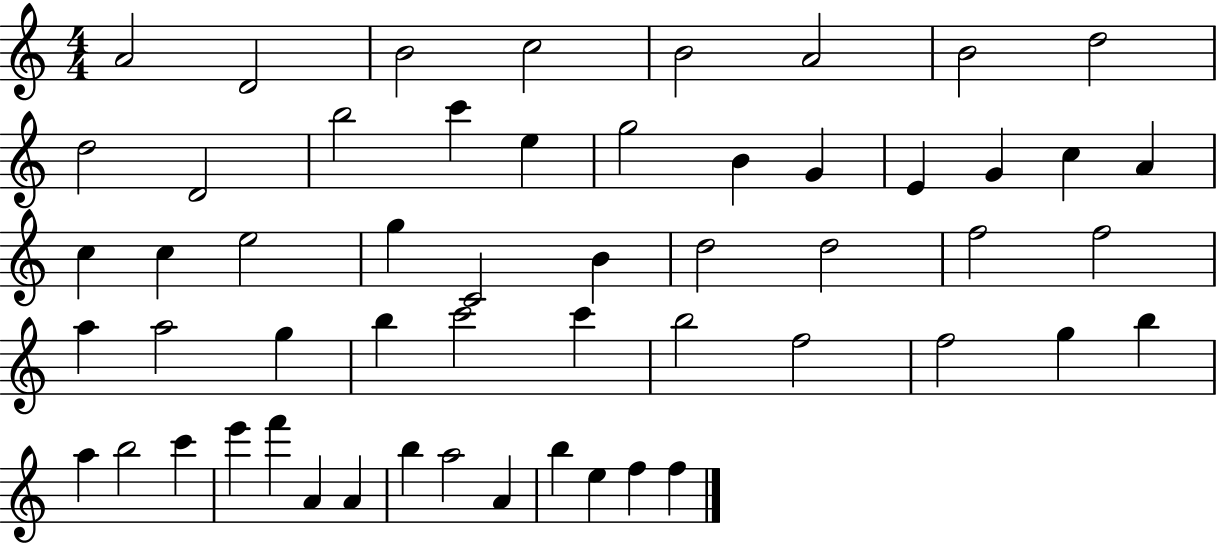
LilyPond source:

{
  \clef treble
  \numericTimeSignature
  \time 4/4
  \key c \major
  a'2 d'2 | b'2 c''2 | b'2 a'2 | b'2 d''2 | \break d''2 d'2 | b''2 c'''4 e''4 | g''2 b'4 g'4 | e'4 g'4 c''4 a'4 | \break c''4 c''4 e''2 | g''4 c'2 b'4 | d''2 d''2 | f''2 f''2 | \break a''4 a''2 g''4 | b''4 c'''2 c'''4 | b''2 f''2 | f''2 g''4 b''4 | \break a''4 b''2 c'''4 | e'''4 f'''4 a'4 a'4 | b''4 a''2 a'4 | b''4 e''4 f''4 f''4 | \break \bar "|."
}